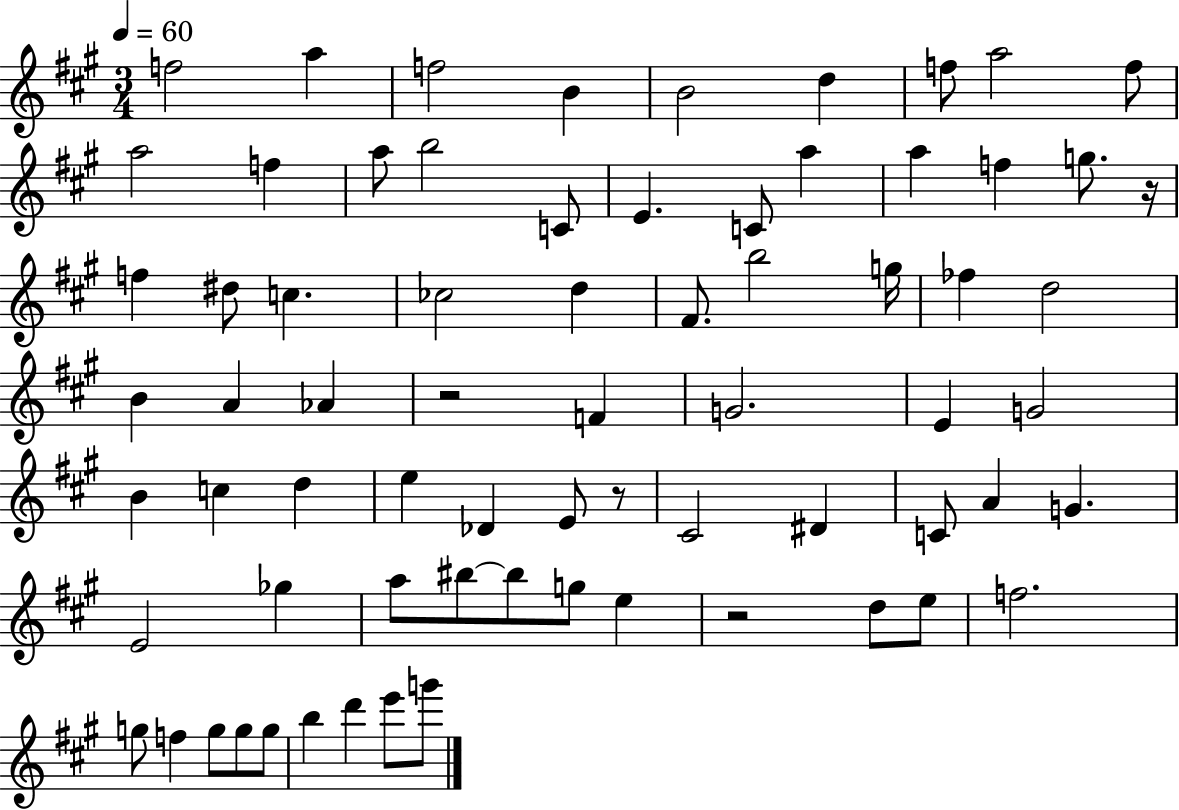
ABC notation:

X:1
T:
M:3/4
L:1/8
Q:1/4=60
K:A
=f4 a2 | =f4 B2 | B4 d2 | =f a4 =f |
a4 =f2 | a b4 =C | E3 =C a2 | a2 =f2 =g3/2 z/2 |
=f2 ^d =c3 | _c4 d2 | F3/2 b4 =g/2 | _f2 d4 |
B2 A2 _A2 | z4 =F2 | =G6 | E2 =G4 |
B2 =c2 d2 | e2 _D2 E z | C4 ^D2 | =C A2 =G3 |
E4 _g2 | a ^b- ^b =g e2 | z4 d e | =f6 |
=g =f2 =g =g =g | b2 d'2 e' =g' |]